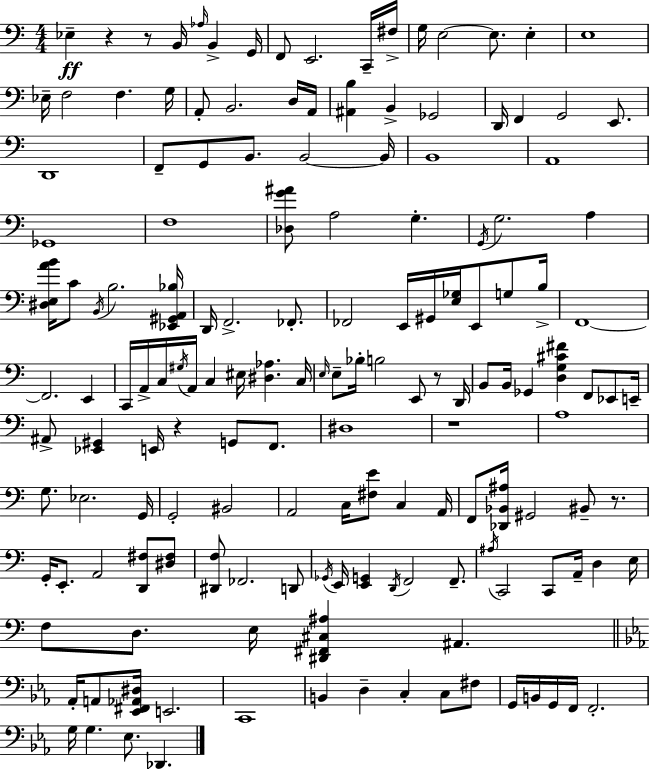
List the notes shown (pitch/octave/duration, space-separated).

Eb3/q R/q R/e B2/s {Ab3/s} B2/q G2/s F2/e E2/h. C2/s F#3/s G3/s E3/h E3/e. E3/q E3/w Eb3/s F3/h F3/q. G3/s A2/e B2/h. D3/s A2/s [A#2,B3]/q B2/q Gb2/h D2/s F2/q G2/h E2/e. D2/w F2/e G2/e B2/e. B2/h B2/s B2/w A2/w Gb2/w F3/w [Db3,G4,A#4]/e A3/h G3/q. {G2/s} G3/h. A3/q [D#3,E3,A4,B4]/s C4/e {B2/s} B3/h. [Eb2,G#2,A2,Bb3]/s D2/s F2/h. Fb2/e. Fb2/h E2/s G#2/s [E3,Gb3]/s E2/e G3/e B3/s F2/w F2/h. E2/q C2/s A2/s C3/s {G#3/s} A2/s C3/q E#3/s [D#3,Ab3]/q. C3/s {E3/s} E3/e Bb3/s B3/h E2/e R/e D2/s B2/e B2/s Gb2/q [D3,G3,C#4,F#4]/q F2/e Eb2/e E2/s A#2/e [Eb2,G#2]/q E2/s R/q G2/e F2/e. D#3/w R/w A3/w G3/e. Eb3/h. G2/s G2/h B#2/h A2/h C3/s [F#3,E4]/e C3/q A2/s F2/e [Db2,Bb2,A#3]/s G#2/h B#2/e R/e. G2/s E2/e. A2/h [D2,F#3]/e [D#3,F#3]/e [D#2,F3]/e Fb2/h. D2/e {Gb2/s} E2/s [E2,G2]/q {D2/s} F2/h F2/e. {A#3/s} C2/h C2/e A2/s D3/q E3/s F3/e D3/e. E3/s [D#2,F#2,C#3,A#3]/q A#2/q. Ab2/s A2/e [Eb2,F#2,Ab2,D#3]/s E2/h. C2/w B2/q D3/q C3/q C3/e F#3/e G2/s B2/s G2/s F2/s F2/h. G3/s G3/q. Eb3/e. Db2/q.